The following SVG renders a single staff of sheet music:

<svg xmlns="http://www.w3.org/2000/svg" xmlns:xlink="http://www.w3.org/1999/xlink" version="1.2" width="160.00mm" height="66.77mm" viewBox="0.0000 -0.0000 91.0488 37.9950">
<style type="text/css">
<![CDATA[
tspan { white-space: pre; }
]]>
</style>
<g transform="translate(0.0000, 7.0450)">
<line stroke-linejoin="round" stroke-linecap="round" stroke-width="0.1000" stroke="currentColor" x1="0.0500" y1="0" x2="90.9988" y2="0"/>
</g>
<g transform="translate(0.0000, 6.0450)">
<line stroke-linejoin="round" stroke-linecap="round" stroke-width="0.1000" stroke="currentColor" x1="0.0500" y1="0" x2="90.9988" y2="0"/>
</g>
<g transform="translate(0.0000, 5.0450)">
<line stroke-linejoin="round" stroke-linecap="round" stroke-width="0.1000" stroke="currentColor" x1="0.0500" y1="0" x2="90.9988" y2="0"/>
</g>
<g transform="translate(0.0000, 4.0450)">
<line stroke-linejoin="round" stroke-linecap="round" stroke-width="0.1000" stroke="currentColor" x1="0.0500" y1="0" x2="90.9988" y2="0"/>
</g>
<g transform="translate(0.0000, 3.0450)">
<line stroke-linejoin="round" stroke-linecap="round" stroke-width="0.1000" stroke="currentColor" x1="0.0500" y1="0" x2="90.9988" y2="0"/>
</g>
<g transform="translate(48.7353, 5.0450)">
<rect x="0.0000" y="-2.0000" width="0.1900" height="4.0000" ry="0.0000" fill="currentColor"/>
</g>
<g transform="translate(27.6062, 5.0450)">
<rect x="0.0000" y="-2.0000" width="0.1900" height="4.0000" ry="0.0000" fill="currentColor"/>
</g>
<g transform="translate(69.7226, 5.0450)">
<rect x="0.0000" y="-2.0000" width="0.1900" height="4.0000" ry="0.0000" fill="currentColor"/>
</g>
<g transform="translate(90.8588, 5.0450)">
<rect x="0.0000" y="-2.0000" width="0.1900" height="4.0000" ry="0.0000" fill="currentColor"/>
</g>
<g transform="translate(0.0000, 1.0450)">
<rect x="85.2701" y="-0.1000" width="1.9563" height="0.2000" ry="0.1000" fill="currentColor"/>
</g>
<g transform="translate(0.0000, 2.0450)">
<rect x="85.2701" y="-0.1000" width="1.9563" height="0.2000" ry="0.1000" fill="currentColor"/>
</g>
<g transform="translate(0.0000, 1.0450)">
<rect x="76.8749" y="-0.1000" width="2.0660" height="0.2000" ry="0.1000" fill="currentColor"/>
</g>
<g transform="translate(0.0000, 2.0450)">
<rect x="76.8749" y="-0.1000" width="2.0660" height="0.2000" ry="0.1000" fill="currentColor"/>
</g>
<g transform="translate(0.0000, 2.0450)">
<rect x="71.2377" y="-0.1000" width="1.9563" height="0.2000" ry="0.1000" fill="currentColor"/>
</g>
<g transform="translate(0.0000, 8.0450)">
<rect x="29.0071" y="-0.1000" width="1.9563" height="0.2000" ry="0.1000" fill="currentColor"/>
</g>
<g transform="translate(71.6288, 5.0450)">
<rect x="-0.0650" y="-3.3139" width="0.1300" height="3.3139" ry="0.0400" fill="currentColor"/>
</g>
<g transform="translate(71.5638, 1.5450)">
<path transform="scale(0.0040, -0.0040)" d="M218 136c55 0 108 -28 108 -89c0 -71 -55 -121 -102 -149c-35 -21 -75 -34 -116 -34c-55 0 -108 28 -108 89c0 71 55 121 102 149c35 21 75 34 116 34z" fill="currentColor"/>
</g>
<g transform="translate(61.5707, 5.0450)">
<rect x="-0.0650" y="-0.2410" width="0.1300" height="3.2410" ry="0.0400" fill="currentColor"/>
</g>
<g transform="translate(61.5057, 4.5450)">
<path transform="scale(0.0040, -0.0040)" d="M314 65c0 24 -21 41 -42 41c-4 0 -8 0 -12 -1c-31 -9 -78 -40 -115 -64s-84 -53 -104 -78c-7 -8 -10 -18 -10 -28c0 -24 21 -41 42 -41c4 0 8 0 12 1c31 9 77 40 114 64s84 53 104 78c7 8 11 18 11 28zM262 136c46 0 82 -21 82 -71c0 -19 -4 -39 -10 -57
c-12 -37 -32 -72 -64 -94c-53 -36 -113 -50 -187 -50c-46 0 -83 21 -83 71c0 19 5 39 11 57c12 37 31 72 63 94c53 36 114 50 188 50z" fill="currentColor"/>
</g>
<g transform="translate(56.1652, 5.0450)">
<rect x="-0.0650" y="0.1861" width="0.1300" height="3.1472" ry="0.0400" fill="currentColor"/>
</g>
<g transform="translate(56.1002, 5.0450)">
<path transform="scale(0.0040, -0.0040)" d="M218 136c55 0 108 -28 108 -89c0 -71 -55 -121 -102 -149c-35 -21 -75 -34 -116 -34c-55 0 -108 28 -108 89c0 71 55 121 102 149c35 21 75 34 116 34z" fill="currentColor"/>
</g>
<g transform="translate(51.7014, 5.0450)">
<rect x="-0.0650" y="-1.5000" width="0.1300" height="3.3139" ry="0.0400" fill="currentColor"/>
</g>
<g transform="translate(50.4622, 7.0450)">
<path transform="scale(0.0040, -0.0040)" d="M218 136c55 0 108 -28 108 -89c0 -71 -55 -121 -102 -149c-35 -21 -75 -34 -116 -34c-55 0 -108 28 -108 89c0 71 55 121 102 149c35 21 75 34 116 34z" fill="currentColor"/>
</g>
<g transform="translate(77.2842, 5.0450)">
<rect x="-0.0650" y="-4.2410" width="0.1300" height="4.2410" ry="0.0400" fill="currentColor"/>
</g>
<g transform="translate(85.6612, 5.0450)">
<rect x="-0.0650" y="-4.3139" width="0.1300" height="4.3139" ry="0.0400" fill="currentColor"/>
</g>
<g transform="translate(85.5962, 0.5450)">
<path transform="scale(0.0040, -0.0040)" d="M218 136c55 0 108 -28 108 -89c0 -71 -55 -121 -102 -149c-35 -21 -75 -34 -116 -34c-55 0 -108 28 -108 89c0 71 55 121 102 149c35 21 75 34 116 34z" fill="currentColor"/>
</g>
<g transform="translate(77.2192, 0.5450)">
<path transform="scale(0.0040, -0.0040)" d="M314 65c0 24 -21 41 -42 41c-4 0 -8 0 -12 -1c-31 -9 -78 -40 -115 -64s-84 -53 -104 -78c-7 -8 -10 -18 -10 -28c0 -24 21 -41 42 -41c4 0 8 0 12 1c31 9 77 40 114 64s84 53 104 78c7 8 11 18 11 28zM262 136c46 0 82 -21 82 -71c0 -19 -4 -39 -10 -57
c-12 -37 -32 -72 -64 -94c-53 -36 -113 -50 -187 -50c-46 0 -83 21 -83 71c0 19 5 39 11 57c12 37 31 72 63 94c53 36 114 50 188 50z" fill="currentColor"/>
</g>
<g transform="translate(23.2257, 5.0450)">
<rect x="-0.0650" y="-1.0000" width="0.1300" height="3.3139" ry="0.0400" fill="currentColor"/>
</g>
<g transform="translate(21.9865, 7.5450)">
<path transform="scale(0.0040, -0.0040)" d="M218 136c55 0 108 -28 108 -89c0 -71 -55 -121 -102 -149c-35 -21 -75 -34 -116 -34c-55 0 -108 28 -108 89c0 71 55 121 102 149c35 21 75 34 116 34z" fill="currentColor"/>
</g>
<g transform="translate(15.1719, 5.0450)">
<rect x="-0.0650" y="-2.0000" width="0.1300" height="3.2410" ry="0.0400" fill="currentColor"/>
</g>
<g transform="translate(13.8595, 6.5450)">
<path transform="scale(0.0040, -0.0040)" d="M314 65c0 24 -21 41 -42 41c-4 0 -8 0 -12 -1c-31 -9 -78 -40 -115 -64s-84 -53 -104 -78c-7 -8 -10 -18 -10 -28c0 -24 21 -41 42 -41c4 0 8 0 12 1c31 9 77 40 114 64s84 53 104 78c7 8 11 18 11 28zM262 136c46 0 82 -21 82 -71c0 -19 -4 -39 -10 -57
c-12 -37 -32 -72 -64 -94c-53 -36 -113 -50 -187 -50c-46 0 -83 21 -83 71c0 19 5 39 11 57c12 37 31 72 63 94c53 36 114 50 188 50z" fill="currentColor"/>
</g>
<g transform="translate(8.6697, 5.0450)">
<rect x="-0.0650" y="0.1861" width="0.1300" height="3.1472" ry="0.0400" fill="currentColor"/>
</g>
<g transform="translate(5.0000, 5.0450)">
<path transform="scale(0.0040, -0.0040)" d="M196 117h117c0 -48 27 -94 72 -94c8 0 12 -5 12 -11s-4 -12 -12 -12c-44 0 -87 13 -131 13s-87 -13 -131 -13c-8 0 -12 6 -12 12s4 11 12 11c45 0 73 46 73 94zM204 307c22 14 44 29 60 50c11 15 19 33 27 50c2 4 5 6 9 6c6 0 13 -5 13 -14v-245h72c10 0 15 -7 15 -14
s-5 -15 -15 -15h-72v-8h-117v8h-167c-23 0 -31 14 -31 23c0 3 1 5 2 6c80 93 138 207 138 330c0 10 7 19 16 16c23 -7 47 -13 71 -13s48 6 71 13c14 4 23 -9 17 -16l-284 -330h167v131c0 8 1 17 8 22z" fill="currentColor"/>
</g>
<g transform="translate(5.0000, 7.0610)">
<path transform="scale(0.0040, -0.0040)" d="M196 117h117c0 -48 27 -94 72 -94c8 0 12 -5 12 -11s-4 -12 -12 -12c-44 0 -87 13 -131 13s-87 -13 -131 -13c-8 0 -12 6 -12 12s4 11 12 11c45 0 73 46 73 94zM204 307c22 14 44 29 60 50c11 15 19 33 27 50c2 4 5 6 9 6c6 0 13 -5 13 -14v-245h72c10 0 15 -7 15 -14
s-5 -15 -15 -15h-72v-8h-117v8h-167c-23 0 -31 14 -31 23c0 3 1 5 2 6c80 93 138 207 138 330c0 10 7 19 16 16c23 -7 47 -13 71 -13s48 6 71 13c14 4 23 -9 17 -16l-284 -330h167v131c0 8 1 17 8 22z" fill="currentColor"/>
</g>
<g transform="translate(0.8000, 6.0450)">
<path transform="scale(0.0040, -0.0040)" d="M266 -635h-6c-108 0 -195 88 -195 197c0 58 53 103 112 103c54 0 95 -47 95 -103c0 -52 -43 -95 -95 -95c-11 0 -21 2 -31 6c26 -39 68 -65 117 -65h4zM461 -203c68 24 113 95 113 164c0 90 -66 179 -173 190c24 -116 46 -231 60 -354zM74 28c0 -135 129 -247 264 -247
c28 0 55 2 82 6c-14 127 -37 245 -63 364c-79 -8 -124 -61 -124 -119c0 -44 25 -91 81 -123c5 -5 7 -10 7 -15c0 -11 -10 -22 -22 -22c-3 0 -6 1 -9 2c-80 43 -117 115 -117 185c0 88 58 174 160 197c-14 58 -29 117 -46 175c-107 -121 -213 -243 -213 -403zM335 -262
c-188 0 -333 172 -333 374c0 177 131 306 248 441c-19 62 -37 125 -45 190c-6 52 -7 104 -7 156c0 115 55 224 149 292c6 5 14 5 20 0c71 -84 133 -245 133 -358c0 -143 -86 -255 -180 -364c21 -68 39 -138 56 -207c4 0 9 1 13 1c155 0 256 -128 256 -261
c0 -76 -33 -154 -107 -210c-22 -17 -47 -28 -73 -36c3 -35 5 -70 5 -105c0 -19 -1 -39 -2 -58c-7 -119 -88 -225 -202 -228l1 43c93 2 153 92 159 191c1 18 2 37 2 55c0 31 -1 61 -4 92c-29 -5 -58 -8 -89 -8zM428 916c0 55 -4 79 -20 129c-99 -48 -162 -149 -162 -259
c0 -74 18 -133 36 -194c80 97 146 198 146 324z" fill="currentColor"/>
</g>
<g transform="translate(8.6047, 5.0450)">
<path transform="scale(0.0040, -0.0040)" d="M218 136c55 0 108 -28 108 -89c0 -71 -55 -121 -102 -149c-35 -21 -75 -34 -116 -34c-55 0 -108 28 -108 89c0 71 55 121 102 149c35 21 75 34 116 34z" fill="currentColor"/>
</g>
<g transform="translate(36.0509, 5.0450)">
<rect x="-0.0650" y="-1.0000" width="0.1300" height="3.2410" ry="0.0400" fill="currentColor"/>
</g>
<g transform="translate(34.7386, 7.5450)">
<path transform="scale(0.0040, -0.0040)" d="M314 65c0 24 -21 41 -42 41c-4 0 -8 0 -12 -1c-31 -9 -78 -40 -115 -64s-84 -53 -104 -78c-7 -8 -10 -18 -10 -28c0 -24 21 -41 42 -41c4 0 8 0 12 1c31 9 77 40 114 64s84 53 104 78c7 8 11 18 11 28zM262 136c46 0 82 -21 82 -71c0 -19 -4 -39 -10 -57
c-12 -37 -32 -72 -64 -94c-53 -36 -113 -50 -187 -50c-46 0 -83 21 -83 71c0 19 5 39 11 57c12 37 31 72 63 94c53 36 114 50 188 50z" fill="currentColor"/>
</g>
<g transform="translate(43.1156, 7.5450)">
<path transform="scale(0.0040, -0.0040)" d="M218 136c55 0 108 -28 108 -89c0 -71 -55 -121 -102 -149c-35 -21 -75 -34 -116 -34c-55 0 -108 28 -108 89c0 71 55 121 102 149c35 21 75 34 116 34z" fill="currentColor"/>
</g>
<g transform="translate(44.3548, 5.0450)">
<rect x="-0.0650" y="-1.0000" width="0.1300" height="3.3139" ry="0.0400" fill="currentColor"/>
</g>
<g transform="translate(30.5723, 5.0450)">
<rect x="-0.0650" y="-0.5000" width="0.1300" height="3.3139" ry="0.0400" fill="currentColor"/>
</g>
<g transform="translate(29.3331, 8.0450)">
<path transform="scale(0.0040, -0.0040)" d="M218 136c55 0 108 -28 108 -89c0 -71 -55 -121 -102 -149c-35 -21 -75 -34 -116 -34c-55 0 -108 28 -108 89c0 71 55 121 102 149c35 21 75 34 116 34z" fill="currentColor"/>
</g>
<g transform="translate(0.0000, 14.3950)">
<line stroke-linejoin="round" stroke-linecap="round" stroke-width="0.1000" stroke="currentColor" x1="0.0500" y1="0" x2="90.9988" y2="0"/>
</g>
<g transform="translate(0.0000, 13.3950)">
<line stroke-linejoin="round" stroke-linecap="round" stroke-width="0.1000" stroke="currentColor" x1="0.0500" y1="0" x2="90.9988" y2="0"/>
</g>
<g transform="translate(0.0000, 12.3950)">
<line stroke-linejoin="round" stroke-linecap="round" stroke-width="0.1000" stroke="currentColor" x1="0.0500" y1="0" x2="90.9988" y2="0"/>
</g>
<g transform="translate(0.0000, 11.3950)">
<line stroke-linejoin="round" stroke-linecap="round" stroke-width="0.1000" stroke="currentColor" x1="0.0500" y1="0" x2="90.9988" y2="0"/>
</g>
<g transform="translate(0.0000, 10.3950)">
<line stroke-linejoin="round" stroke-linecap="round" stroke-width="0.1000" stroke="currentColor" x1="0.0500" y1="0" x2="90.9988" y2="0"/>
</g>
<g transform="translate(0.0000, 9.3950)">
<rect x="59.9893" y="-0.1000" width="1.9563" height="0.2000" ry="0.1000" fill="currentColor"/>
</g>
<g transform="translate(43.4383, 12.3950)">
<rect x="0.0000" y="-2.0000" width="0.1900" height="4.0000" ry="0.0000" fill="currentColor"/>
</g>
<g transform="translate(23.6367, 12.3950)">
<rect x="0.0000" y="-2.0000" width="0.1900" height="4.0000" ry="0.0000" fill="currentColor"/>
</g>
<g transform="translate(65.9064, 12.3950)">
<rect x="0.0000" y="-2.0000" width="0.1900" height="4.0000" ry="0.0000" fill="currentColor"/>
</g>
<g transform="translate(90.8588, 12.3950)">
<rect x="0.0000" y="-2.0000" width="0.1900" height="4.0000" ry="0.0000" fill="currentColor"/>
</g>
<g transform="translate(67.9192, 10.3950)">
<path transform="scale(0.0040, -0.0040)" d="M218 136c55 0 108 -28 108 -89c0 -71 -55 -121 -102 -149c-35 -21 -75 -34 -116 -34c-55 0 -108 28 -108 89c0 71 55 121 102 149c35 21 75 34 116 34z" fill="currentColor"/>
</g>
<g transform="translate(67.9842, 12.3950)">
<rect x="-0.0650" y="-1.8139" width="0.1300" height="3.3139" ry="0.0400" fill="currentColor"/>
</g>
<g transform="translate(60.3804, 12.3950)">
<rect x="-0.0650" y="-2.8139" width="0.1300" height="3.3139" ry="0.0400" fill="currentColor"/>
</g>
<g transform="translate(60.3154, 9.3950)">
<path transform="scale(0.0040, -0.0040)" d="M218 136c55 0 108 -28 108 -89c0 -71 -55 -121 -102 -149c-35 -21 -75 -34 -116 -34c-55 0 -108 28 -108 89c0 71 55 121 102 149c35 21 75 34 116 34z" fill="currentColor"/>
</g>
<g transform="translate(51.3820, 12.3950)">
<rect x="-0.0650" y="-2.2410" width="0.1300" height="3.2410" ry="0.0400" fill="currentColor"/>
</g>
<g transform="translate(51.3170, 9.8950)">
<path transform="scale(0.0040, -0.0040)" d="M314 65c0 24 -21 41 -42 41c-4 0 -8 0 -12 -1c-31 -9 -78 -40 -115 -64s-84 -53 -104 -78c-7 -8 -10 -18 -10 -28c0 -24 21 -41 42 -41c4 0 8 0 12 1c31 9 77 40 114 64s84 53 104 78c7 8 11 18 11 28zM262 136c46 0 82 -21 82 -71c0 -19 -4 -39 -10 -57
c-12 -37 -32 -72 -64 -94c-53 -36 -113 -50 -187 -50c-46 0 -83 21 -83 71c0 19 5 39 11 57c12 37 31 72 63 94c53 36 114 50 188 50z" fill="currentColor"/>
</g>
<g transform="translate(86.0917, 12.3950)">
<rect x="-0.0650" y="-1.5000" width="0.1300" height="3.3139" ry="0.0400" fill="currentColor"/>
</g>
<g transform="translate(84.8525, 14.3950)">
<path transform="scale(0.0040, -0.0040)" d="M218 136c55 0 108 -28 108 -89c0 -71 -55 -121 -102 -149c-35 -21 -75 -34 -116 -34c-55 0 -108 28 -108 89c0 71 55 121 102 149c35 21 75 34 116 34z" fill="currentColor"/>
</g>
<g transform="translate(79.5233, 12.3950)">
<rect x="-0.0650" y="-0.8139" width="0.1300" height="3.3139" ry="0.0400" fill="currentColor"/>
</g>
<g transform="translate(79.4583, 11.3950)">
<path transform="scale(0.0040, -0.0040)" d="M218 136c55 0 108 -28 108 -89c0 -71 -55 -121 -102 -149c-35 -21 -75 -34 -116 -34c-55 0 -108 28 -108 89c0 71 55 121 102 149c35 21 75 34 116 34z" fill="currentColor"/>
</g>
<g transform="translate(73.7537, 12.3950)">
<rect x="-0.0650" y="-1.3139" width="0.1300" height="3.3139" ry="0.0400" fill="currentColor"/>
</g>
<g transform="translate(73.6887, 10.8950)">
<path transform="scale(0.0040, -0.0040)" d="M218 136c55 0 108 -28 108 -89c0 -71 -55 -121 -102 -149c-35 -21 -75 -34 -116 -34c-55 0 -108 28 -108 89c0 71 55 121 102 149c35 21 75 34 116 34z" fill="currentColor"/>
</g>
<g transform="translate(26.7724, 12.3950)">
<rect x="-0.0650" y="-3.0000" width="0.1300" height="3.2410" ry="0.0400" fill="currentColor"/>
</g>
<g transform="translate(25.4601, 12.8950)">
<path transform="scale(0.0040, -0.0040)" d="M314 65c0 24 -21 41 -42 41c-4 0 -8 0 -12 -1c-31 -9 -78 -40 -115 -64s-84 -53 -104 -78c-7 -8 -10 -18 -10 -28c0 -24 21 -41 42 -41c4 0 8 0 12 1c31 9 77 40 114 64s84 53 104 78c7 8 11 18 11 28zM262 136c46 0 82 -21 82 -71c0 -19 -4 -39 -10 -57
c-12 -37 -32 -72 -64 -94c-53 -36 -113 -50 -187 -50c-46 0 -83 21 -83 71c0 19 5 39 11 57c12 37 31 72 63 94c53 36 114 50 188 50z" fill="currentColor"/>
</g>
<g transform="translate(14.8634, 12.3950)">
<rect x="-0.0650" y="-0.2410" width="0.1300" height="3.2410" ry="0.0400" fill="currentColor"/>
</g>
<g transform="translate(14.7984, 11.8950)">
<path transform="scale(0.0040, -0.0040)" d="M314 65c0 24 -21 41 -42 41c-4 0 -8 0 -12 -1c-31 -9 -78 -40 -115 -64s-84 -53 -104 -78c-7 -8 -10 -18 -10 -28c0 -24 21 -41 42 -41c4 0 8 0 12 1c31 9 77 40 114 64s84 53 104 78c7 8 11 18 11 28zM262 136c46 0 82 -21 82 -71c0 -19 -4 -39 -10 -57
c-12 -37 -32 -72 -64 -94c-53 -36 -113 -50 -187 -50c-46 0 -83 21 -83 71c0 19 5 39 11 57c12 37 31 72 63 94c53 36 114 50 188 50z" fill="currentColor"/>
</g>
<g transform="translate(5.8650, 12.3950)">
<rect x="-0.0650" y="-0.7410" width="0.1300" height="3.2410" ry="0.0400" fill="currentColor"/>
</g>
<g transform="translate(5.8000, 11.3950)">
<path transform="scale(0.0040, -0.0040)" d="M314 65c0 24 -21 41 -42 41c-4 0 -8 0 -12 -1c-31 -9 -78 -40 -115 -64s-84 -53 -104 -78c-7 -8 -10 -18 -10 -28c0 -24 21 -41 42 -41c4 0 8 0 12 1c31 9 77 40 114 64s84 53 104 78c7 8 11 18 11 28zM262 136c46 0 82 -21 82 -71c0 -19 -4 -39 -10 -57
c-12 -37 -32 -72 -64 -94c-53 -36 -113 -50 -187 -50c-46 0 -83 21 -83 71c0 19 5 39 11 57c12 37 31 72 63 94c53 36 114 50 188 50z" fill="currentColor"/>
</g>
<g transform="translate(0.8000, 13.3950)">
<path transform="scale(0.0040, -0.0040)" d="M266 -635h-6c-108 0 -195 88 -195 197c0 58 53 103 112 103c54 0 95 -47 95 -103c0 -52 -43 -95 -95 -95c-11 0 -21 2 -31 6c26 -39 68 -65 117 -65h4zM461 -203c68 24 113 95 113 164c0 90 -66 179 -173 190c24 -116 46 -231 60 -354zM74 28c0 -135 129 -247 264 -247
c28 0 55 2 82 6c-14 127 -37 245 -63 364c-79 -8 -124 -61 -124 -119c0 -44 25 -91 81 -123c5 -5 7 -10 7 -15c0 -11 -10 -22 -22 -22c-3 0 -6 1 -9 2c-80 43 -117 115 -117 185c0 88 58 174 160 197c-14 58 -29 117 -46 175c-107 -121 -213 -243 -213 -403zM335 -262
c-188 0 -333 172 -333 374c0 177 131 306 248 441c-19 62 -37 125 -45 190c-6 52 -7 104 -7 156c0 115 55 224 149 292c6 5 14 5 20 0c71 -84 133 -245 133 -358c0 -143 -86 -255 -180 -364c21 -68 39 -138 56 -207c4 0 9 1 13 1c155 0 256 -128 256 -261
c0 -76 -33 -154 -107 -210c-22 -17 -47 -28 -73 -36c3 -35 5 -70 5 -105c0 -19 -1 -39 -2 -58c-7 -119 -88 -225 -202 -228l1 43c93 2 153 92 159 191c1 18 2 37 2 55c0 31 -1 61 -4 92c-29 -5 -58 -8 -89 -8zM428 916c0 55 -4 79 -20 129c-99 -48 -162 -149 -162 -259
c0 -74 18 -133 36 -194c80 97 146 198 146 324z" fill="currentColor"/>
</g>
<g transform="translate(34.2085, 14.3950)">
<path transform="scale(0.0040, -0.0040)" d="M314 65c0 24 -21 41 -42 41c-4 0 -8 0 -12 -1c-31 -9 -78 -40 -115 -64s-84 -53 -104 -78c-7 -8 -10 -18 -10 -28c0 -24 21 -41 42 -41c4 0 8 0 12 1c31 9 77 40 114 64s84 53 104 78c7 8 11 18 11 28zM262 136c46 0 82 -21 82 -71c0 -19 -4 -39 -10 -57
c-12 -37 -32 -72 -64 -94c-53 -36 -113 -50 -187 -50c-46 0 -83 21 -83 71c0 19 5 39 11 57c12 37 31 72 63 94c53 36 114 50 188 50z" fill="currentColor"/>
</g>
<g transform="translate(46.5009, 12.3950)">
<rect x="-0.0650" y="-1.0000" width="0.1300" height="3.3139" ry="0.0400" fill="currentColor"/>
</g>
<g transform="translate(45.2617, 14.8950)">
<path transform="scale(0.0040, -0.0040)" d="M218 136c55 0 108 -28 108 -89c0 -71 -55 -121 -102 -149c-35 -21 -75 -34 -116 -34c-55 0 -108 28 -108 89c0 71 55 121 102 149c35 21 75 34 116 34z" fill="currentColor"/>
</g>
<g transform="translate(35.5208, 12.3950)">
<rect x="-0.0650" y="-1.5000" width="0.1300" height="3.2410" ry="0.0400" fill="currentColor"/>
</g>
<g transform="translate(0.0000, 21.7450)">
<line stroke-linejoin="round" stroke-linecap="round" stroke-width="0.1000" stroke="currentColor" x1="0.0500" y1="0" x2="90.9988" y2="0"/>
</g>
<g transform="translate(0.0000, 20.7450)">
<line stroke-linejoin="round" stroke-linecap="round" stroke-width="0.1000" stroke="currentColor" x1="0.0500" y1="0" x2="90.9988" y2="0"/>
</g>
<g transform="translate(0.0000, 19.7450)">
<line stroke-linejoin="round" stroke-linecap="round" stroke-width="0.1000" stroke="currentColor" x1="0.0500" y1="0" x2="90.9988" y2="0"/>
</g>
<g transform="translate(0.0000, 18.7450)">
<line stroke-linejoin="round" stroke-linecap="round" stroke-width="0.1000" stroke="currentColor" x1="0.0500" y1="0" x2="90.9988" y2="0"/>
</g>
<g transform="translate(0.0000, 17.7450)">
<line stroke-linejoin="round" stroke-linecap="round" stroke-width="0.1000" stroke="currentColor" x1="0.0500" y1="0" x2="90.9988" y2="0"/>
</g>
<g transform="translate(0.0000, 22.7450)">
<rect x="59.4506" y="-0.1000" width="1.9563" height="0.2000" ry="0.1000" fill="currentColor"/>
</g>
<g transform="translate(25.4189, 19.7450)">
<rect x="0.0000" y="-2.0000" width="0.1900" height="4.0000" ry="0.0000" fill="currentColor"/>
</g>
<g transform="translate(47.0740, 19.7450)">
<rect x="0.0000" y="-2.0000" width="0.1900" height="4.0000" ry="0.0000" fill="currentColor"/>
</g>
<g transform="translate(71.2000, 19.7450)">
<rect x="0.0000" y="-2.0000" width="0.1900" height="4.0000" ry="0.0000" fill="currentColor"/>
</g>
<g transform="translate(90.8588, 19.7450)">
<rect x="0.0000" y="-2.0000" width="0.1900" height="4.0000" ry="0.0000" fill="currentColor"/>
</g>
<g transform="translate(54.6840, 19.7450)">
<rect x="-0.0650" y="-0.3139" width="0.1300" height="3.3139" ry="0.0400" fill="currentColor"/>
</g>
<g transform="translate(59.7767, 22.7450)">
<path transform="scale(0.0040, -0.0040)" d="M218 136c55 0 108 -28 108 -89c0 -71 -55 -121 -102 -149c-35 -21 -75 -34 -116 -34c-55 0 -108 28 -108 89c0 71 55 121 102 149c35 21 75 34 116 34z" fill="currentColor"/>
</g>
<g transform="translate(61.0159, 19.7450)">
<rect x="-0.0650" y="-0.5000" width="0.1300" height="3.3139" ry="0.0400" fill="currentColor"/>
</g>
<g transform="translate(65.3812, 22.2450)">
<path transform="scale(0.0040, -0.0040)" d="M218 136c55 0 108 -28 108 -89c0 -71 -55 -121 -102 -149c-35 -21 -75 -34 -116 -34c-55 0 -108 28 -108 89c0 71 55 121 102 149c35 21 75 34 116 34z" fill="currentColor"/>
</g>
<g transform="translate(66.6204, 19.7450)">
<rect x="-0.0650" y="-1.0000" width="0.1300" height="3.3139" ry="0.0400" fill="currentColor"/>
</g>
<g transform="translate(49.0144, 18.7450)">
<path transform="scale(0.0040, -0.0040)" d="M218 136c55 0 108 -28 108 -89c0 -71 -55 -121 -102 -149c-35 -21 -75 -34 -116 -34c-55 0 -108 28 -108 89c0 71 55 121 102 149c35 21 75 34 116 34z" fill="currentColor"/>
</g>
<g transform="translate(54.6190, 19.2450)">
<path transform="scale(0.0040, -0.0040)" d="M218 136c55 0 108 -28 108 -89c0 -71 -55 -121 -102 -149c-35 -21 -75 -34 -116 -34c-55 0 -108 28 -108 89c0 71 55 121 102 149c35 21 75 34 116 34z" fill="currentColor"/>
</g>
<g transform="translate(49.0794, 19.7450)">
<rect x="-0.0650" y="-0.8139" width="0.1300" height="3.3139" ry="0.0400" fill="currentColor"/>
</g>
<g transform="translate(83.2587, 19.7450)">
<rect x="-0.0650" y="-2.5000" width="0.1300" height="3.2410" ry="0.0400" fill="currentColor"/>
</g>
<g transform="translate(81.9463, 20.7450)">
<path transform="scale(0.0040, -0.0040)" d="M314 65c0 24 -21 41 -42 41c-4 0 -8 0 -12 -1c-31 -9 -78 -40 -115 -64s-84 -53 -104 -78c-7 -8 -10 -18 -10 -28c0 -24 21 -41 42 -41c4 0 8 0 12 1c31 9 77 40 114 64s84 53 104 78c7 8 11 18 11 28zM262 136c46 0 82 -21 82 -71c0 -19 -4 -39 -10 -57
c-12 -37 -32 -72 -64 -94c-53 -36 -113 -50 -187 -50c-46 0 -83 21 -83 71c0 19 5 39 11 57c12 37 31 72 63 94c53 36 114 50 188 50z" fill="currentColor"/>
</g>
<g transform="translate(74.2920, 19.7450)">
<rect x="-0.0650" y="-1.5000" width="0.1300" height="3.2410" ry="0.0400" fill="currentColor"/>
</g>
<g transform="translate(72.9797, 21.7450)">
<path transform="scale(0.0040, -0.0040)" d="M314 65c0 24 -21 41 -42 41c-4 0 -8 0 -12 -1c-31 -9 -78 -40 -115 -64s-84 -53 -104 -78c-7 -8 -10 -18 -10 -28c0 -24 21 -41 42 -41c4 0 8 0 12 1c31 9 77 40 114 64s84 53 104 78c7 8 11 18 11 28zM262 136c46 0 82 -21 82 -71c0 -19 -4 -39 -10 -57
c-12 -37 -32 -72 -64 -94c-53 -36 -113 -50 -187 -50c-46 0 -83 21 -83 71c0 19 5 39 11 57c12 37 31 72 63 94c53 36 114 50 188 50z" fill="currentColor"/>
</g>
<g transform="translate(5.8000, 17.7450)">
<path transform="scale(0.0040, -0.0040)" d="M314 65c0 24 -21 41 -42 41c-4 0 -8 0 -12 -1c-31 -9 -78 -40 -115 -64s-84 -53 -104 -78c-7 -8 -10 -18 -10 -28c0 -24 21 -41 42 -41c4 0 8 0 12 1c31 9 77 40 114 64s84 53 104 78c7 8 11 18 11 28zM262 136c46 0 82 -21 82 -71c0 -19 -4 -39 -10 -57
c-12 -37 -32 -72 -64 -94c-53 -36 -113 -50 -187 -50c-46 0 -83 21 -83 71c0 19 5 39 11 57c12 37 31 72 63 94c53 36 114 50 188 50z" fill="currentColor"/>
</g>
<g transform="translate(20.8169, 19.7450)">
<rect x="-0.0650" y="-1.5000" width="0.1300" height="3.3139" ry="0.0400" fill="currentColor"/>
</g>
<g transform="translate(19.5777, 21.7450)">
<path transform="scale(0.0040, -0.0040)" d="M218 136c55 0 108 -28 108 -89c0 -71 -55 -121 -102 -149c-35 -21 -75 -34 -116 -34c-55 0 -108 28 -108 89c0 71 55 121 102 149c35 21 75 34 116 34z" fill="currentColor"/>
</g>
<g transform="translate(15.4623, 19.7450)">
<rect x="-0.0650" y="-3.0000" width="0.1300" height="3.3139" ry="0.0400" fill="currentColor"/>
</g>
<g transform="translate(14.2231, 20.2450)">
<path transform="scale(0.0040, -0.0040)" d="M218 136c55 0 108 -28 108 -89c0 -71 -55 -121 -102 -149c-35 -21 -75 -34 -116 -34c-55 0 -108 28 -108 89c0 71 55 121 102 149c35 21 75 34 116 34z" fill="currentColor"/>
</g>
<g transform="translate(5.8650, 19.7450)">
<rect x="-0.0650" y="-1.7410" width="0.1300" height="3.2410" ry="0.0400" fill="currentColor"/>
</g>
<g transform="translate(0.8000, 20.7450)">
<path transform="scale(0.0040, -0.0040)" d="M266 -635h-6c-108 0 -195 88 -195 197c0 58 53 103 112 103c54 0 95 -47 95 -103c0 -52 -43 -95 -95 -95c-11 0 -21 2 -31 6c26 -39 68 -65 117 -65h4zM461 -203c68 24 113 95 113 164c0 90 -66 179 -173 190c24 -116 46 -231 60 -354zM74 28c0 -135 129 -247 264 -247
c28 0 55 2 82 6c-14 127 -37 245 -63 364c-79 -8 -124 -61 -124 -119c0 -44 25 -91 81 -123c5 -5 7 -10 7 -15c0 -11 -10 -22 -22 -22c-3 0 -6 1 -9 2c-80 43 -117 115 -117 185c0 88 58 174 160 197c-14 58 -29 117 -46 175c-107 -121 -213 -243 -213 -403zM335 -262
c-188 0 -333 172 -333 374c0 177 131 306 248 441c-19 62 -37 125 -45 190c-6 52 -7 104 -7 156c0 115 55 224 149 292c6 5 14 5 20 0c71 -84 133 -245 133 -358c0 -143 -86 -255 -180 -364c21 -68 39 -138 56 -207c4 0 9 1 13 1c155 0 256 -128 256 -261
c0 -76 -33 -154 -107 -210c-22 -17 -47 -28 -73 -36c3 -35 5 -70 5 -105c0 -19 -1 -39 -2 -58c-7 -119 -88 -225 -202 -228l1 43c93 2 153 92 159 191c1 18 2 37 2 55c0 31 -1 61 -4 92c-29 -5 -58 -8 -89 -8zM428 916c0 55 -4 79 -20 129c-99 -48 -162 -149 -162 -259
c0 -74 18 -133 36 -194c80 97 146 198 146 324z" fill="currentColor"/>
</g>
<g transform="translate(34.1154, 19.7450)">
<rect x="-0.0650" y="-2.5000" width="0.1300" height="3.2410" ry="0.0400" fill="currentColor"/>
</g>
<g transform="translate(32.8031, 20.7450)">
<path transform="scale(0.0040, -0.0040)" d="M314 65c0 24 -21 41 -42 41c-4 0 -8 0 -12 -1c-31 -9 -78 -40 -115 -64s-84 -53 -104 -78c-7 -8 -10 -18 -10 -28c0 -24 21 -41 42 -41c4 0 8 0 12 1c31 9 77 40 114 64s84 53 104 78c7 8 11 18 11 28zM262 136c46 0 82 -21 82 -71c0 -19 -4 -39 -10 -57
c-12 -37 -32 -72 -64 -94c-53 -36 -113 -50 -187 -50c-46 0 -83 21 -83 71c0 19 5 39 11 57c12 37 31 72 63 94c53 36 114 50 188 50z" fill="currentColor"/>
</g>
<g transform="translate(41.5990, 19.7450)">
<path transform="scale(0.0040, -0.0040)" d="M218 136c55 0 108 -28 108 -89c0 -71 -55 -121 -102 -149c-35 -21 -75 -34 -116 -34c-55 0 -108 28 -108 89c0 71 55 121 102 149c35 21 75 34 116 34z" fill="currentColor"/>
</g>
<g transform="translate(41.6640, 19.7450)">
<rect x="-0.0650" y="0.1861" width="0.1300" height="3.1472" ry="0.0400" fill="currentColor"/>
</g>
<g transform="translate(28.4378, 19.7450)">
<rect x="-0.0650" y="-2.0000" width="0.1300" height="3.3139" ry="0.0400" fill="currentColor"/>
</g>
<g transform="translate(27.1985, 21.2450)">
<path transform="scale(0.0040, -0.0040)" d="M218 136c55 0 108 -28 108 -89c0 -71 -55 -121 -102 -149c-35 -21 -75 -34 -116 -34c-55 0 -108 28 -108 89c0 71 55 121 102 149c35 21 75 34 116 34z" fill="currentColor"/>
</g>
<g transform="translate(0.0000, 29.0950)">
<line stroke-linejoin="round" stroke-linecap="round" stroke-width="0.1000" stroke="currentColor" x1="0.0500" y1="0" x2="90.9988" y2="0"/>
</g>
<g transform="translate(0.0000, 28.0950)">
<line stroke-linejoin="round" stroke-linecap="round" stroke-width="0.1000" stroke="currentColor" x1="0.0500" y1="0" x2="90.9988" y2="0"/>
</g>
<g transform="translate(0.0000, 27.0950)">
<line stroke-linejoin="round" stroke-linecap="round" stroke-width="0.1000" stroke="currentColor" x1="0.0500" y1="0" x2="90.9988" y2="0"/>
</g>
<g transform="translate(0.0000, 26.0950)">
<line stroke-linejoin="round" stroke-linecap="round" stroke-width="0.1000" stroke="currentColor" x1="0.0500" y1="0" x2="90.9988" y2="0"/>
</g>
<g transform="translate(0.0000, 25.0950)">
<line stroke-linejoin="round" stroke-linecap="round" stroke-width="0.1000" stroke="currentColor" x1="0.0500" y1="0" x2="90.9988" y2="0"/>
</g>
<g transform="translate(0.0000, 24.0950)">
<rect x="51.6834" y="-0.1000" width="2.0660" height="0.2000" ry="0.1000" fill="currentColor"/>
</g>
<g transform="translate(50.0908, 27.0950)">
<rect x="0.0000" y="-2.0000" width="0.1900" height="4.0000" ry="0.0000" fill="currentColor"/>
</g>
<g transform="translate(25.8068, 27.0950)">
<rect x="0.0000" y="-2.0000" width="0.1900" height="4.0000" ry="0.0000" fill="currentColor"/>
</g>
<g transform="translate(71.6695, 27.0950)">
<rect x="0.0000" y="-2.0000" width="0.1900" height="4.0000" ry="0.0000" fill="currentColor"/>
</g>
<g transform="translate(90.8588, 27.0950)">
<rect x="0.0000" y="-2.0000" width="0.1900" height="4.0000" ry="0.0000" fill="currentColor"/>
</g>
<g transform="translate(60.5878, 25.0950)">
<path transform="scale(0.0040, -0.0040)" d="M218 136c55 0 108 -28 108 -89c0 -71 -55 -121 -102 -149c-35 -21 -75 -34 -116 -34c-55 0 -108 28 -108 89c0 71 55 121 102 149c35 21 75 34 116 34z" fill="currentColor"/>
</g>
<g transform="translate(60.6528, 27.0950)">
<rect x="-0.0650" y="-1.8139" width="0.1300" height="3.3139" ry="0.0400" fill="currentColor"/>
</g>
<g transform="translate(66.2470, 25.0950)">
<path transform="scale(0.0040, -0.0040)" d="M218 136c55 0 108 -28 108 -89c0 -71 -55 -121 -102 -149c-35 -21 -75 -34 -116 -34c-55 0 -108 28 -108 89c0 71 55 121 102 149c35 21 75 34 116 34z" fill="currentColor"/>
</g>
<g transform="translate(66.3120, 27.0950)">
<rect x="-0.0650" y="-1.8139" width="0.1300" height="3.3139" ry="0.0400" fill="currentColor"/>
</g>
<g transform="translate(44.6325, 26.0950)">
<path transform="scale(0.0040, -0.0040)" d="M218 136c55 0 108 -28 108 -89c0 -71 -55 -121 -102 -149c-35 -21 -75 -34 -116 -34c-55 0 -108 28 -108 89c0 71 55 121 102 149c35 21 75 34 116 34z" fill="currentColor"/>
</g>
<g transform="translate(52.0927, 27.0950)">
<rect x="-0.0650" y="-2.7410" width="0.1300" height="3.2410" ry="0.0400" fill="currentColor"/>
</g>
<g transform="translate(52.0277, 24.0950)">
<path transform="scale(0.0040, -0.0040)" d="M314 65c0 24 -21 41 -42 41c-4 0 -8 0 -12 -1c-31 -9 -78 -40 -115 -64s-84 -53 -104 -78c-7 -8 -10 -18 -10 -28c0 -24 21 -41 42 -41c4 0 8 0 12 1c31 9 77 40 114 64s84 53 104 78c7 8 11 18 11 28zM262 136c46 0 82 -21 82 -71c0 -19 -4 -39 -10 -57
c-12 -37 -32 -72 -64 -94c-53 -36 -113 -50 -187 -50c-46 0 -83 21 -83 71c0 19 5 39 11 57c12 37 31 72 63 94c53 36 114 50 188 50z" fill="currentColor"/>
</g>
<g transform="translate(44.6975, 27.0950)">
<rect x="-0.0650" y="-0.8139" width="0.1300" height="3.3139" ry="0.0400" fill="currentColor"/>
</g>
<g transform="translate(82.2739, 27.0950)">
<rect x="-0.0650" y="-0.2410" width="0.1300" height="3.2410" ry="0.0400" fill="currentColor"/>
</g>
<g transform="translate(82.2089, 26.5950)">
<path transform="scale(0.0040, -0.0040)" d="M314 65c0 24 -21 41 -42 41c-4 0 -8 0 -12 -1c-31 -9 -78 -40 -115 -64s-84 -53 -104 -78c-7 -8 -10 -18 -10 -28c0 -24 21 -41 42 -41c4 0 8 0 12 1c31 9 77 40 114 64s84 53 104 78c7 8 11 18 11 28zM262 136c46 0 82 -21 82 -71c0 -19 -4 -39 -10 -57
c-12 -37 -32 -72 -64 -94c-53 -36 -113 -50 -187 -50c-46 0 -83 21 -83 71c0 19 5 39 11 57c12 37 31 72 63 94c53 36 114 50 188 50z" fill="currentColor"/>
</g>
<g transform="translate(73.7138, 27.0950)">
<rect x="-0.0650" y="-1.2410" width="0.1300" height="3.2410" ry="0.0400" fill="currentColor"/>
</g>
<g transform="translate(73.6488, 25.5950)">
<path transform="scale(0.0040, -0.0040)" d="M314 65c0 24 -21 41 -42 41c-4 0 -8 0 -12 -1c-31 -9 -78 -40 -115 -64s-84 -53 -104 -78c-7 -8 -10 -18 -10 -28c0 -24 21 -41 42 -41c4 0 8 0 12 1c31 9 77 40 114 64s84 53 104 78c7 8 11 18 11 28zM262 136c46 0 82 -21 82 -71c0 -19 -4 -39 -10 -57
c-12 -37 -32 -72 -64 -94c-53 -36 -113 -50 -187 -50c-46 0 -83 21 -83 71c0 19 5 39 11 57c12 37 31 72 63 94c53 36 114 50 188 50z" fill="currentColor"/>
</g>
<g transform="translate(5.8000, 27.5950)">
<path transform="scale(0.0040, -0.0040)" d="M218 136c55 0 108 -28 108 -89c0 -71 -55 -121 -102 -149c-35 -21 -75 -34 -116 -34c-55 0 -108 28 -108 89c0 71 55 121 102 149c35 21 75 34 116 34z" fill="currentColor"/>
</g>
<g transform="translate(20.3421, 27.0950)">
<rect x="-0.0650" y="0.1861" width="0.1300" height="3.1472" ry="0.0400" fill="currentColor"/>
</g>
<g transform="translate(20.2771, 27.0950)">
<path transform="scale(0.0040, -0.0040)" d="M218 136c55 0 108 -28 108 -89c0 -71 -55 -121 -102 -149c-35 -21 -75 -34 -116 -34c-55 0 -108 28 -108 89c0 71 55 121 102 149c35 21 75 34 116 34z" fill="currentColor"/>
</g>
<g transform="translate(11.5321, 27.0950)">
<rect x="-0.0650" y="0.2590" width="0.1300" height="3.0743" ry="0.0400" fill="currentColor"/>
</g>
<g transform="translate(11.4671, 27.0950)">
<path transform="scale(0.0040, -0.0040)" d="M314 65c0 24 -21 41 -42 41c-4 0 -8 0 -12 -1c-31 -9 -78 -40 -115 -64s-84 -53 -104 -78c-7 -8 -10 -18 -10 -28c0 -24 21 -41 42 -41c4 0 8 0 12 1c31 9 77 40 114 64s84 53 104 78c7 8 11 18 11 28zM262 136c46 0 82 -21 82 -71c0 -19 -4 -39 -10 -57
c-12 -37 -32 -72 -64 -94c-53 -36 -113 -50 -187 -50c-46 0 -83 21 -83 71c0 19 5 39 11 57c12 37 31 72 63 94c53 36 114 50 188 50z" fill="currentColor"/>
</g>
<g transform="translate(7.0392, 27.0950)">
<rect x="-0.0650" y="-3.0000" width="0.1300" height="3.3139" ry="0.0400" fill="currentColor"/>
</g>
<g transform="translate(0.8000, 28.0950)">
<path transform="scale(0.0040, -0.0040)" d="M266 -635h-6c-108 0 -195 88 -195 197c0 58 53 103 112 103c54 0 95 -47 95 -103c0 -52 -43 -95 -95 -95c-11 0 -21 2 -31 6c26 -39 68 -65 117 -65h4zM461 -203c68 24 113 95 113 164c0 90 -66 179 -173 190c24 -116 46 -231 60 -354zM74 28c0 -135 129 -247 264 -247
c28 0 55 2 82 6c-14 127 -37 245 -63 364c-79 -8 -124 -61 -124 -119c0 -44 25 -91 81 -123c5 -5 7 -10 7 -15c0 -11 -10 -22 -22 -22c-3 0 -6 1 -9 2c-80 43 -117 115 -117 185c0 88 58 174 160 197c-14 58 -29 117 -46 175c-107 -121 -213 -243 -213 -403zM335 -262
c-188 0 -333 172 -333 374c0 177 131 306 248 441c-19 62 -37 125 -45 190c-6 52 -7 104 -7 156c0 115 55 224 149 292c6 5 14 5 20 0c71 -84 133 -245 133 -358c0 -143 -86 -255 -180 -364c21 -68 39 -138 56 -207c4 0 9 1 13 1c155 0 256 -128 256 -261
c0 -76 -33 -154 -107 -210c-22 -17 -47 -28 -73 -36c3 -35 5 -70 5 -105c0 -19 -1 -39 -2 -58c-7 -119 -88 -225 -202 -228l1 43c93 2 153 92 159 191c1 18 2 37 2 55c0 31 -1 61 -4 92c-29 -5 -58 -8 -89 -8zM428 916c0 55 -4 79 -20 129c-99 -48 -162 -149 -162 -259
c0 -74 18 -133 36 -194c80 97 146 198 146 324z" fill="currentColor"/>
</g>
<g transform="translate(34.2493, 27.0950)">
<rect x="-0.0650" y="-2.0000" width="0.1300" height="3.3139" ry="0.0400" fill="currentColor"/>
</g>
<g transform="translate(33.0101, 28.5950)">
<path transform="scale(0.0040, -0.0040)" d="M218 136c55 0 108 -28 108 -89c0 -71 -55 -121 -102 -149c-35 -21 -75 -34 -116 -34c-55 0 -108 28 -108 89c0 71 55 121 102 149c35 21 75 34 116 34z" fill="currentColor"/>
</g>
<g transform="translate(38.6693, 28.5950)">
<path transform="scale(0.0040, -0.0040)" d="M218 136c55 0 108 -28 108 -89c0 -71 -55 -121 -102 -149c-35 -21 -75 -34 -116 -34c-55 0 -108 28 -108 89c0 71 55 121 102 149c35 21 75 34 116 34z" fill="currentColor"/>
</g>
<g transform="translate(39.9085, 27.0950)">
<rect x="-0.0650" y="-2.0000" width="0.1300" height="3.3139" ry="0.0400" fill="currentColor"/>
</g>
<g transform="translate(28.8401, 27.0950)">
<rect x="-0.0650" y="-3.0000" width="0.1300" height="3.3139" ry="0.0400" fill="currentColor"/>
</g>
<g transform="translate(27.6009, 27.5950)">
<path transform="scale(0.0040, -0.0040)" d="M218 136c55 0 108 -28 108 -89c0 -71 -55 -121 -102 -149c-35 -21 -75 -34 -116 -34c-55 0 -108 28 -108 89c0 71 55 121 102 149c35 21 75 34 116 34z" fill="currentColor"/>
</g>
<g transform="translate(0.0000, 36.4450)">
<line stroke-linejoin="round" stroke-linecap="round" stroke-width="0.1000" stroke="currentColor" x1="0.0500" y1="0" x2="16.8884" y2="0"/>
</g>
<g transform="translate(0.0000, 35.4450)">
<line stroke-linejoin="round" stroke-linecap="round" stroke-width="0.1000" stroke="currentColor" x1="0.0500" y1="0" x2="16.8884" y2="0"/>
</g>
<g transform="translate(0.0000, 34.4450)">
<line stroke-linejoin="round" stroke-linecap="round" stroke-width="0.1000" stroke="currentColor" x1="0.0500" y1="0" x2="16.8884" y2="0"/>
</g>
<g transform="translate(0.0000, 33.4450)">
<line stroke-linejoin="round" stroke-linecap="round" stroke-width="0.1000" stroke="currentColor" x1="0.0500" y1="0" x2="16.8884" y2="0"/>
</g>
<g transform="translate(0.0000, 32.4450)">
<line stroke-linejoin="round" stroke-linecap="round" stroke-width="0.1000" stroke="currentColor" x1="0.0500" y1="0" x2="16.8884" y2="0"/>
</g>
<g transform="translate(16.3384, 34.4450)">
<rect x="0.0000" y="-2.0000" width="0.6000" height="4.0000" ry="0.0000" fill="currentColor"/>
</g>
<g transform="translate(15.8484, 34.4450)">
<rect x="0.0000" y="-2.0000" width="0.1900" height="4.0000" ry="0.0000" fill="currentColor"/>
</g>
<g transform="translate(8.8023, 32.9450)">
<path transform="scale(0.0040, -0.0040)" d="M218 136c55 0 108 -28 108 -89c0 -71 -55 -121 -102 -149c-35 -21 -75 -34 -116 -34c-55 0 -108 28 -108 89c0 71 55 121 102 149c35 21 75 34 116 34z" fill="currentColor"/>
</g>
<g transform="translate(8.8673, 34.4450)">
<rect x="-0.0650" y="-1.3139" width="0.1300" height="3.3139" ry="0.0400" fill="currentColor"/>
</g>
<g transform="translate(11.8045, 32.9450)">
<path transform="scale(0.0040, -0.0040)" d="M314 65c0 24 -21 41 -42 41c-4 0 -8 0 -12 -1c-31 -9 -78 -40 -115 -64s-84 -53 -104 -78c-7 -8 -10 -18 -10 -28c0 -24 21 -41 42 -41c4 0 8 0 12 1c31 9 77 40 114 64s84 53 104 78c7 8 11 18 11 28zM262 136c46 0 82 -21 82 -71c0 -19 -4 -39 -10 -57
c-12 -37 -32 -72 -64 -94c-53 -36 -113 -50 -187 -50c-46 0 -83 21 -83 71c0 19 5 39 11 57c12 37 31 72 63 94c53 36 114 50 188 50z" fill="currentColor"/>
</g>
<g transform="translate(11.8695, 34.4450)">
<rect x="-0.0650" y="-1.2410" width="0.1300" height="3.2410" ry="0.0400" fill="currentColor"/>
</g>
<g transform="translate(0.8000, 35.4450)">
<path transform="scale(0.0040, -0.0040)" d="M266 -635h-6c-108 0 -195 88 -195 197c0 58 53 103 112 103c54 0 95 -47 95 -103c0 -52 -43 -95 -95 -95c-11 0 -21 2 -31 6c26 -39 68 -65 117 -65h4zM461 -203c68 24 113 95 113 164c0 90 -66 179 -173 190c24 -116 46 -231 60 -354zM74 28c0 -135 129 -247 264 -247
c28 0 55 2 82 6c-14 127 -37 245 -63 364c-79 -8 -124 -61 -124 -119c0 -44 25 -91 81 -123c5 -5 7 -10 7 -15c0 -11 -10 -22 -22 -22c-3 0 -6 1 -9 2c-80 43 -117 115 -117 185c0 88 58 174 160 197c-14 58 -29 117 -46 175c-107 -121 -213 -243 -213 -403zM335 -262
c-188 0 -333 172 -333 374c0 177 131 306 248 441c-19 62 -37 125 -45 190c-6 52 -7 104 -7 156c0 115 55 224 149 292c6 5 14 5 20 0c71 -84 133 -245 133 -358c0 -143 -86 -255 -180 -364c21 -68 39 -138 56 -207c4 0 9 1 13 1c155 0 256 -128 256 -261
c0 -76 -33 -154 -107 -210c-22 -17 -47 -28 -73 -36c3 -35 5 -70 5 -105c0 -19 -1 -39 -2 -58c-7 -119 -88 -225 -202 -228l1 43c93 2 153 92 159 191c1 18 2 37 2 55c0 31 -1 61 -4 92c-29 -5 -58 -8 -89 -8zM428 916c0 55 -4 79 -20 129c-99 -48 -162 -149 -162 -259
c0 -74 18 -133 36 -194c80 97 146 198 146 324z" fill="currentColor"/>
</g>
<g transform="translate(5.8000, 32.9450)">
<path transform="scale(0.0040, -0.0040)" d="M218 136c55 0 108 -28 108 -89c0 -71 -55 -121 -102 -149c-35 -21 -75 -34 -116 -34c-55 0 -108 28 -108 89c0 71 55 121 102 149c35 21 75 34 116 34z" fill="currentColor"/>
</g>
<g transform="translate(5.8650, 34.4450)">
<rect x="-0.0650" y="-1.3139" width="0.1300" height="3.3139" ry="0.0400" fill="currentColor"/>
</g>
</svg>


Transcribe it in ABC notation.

X:1
T:
M:4/4
L:1/8
K:C
B2 F4 D2 | C2 D4 D2 | E2 B2 c4 | b2 d'4 d'2 |
d4 c4 | A4 E4 | D2 g4 a2 | f2 e2 d2 E2 |
f4 A2 E2 | F2 G4 B2 | d2 c2 C2 D2 | E4 G4 |
A2 B4 B2 | A2 F2 F2 d2 | a4 f2 f2 | e4 c4 |
e2 e2 e4 |]